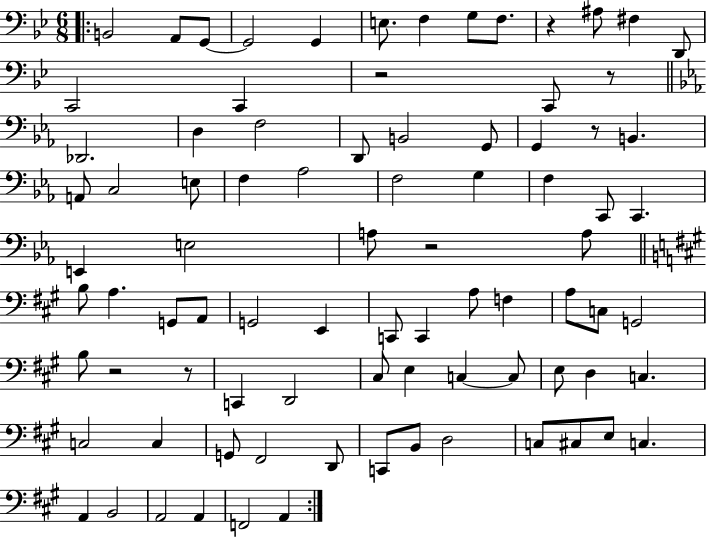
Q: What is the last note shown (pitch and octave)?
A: A2